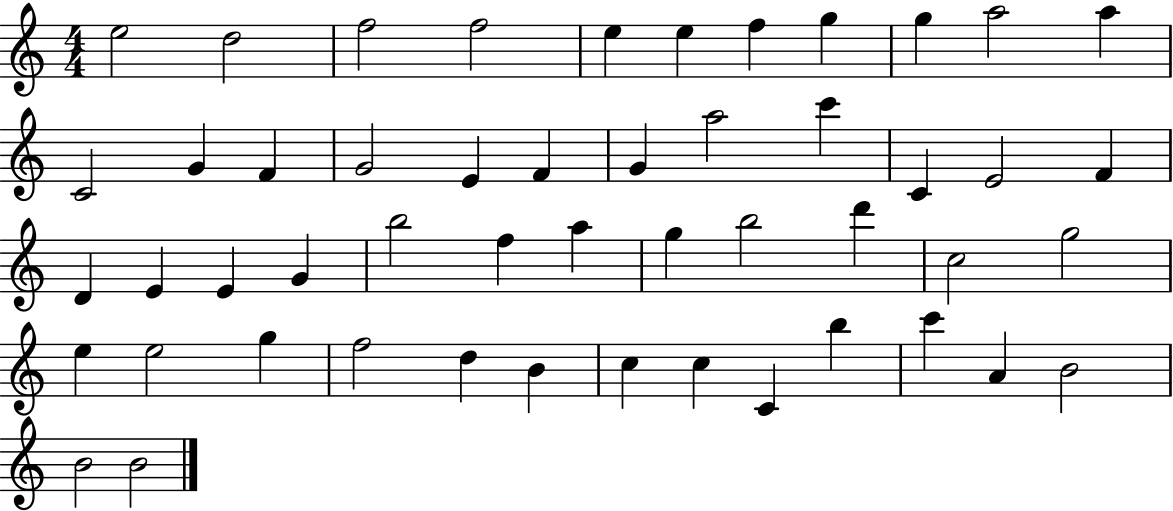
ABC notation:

X:1
T:
M:4/4
L:1/8
K:C
e4 d4 | f4 f4 | e2 e2 f2 g2 | g2 a4 a2 |
C4 G2 F2 | G4 E2 F2 | G2 a4 c'2 | C2 E4 F2 |
D2 E2 E2 G2 | b4 f2 a2 | g2 b4 d'2 | c4 g4 |
e2 e4 g2 | f4 d2 B2 | c2 c2 C2 b2 | c'2 A2 B4 |
B4 B4 |]